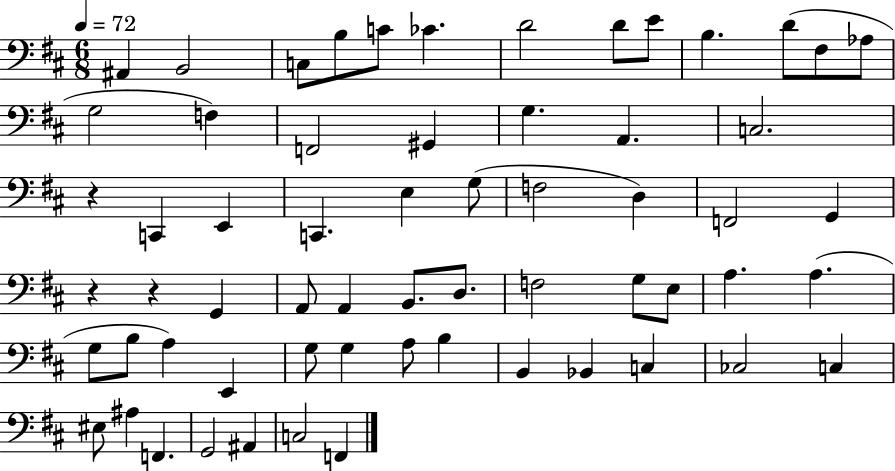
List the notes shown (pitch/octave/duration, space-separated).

A#2/q B2/h C3/e B3/e C4/e Cb4/q. D4/h D4/e E4/e B3/q. D4/e F#3/e Ab3/e G3/h F3/q F2/h G#2/q G3/q. A2/q. C3/h. R/q C2/q E2/q C2/q. E3/q G3/e F3/h D3/q F2/h G2/q R/q R/q G2/q A2/e A2/q B2/e. D3/e. F3/h G3/e E3/e A3/q. A3/q. G3/e B3/e A3/q E2/q G3/e G3/q A3/e B3/q B2/q Bb2/q C3/q Cb3/h C3/q E#3/e A#3/q F2/q. G2/h A#2/q C3/h F2/q